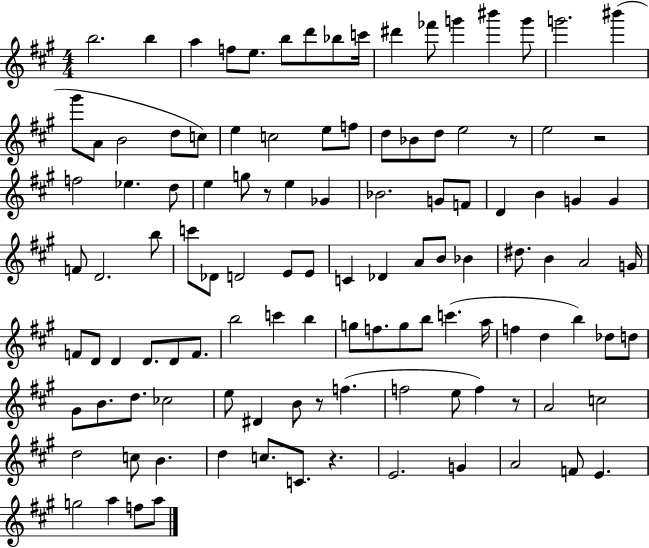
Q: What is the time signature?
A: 4/4